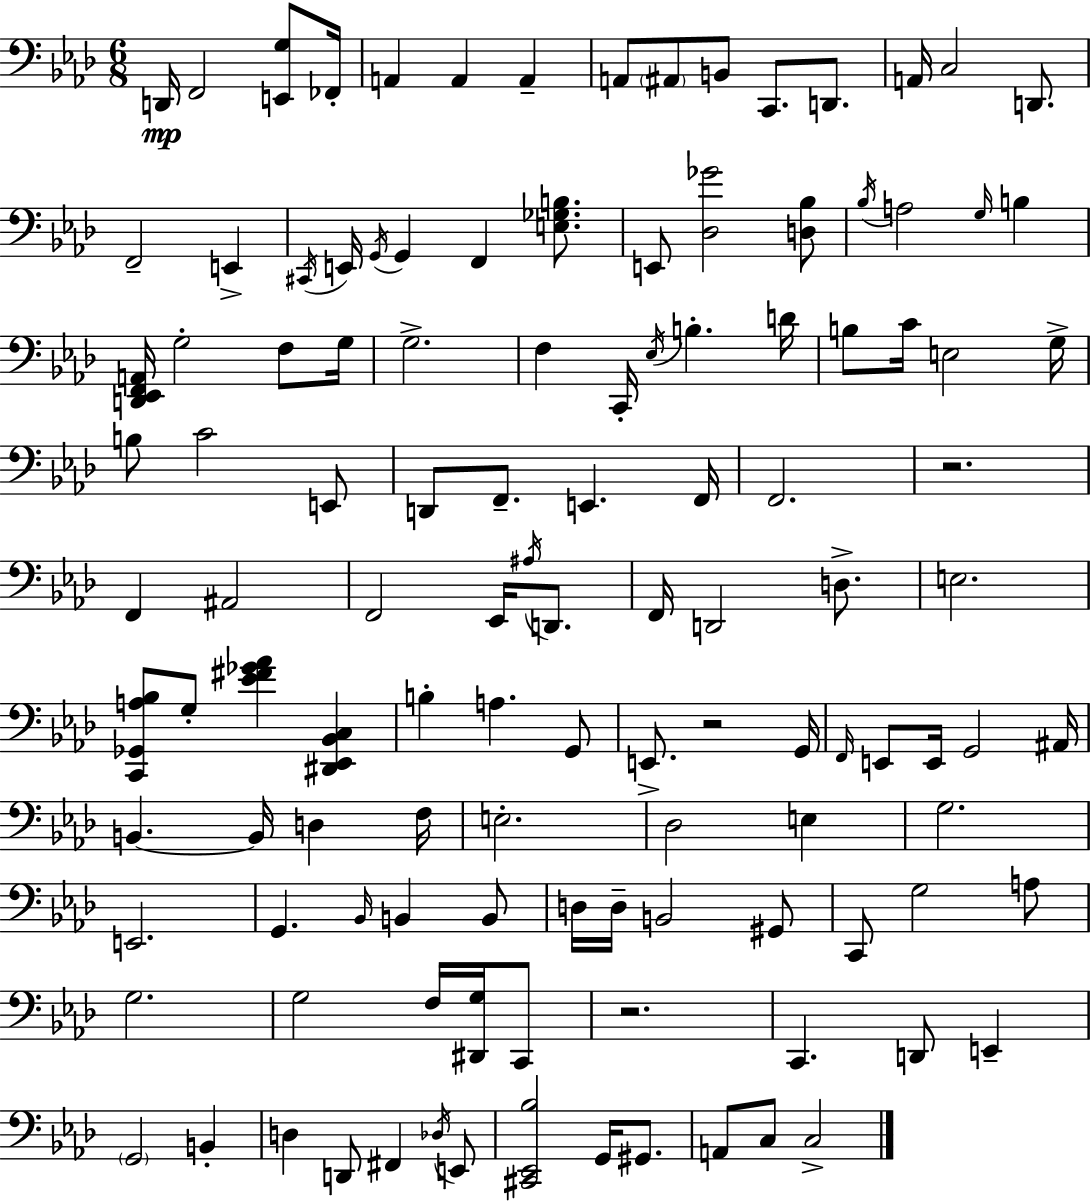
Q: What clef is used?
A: bass